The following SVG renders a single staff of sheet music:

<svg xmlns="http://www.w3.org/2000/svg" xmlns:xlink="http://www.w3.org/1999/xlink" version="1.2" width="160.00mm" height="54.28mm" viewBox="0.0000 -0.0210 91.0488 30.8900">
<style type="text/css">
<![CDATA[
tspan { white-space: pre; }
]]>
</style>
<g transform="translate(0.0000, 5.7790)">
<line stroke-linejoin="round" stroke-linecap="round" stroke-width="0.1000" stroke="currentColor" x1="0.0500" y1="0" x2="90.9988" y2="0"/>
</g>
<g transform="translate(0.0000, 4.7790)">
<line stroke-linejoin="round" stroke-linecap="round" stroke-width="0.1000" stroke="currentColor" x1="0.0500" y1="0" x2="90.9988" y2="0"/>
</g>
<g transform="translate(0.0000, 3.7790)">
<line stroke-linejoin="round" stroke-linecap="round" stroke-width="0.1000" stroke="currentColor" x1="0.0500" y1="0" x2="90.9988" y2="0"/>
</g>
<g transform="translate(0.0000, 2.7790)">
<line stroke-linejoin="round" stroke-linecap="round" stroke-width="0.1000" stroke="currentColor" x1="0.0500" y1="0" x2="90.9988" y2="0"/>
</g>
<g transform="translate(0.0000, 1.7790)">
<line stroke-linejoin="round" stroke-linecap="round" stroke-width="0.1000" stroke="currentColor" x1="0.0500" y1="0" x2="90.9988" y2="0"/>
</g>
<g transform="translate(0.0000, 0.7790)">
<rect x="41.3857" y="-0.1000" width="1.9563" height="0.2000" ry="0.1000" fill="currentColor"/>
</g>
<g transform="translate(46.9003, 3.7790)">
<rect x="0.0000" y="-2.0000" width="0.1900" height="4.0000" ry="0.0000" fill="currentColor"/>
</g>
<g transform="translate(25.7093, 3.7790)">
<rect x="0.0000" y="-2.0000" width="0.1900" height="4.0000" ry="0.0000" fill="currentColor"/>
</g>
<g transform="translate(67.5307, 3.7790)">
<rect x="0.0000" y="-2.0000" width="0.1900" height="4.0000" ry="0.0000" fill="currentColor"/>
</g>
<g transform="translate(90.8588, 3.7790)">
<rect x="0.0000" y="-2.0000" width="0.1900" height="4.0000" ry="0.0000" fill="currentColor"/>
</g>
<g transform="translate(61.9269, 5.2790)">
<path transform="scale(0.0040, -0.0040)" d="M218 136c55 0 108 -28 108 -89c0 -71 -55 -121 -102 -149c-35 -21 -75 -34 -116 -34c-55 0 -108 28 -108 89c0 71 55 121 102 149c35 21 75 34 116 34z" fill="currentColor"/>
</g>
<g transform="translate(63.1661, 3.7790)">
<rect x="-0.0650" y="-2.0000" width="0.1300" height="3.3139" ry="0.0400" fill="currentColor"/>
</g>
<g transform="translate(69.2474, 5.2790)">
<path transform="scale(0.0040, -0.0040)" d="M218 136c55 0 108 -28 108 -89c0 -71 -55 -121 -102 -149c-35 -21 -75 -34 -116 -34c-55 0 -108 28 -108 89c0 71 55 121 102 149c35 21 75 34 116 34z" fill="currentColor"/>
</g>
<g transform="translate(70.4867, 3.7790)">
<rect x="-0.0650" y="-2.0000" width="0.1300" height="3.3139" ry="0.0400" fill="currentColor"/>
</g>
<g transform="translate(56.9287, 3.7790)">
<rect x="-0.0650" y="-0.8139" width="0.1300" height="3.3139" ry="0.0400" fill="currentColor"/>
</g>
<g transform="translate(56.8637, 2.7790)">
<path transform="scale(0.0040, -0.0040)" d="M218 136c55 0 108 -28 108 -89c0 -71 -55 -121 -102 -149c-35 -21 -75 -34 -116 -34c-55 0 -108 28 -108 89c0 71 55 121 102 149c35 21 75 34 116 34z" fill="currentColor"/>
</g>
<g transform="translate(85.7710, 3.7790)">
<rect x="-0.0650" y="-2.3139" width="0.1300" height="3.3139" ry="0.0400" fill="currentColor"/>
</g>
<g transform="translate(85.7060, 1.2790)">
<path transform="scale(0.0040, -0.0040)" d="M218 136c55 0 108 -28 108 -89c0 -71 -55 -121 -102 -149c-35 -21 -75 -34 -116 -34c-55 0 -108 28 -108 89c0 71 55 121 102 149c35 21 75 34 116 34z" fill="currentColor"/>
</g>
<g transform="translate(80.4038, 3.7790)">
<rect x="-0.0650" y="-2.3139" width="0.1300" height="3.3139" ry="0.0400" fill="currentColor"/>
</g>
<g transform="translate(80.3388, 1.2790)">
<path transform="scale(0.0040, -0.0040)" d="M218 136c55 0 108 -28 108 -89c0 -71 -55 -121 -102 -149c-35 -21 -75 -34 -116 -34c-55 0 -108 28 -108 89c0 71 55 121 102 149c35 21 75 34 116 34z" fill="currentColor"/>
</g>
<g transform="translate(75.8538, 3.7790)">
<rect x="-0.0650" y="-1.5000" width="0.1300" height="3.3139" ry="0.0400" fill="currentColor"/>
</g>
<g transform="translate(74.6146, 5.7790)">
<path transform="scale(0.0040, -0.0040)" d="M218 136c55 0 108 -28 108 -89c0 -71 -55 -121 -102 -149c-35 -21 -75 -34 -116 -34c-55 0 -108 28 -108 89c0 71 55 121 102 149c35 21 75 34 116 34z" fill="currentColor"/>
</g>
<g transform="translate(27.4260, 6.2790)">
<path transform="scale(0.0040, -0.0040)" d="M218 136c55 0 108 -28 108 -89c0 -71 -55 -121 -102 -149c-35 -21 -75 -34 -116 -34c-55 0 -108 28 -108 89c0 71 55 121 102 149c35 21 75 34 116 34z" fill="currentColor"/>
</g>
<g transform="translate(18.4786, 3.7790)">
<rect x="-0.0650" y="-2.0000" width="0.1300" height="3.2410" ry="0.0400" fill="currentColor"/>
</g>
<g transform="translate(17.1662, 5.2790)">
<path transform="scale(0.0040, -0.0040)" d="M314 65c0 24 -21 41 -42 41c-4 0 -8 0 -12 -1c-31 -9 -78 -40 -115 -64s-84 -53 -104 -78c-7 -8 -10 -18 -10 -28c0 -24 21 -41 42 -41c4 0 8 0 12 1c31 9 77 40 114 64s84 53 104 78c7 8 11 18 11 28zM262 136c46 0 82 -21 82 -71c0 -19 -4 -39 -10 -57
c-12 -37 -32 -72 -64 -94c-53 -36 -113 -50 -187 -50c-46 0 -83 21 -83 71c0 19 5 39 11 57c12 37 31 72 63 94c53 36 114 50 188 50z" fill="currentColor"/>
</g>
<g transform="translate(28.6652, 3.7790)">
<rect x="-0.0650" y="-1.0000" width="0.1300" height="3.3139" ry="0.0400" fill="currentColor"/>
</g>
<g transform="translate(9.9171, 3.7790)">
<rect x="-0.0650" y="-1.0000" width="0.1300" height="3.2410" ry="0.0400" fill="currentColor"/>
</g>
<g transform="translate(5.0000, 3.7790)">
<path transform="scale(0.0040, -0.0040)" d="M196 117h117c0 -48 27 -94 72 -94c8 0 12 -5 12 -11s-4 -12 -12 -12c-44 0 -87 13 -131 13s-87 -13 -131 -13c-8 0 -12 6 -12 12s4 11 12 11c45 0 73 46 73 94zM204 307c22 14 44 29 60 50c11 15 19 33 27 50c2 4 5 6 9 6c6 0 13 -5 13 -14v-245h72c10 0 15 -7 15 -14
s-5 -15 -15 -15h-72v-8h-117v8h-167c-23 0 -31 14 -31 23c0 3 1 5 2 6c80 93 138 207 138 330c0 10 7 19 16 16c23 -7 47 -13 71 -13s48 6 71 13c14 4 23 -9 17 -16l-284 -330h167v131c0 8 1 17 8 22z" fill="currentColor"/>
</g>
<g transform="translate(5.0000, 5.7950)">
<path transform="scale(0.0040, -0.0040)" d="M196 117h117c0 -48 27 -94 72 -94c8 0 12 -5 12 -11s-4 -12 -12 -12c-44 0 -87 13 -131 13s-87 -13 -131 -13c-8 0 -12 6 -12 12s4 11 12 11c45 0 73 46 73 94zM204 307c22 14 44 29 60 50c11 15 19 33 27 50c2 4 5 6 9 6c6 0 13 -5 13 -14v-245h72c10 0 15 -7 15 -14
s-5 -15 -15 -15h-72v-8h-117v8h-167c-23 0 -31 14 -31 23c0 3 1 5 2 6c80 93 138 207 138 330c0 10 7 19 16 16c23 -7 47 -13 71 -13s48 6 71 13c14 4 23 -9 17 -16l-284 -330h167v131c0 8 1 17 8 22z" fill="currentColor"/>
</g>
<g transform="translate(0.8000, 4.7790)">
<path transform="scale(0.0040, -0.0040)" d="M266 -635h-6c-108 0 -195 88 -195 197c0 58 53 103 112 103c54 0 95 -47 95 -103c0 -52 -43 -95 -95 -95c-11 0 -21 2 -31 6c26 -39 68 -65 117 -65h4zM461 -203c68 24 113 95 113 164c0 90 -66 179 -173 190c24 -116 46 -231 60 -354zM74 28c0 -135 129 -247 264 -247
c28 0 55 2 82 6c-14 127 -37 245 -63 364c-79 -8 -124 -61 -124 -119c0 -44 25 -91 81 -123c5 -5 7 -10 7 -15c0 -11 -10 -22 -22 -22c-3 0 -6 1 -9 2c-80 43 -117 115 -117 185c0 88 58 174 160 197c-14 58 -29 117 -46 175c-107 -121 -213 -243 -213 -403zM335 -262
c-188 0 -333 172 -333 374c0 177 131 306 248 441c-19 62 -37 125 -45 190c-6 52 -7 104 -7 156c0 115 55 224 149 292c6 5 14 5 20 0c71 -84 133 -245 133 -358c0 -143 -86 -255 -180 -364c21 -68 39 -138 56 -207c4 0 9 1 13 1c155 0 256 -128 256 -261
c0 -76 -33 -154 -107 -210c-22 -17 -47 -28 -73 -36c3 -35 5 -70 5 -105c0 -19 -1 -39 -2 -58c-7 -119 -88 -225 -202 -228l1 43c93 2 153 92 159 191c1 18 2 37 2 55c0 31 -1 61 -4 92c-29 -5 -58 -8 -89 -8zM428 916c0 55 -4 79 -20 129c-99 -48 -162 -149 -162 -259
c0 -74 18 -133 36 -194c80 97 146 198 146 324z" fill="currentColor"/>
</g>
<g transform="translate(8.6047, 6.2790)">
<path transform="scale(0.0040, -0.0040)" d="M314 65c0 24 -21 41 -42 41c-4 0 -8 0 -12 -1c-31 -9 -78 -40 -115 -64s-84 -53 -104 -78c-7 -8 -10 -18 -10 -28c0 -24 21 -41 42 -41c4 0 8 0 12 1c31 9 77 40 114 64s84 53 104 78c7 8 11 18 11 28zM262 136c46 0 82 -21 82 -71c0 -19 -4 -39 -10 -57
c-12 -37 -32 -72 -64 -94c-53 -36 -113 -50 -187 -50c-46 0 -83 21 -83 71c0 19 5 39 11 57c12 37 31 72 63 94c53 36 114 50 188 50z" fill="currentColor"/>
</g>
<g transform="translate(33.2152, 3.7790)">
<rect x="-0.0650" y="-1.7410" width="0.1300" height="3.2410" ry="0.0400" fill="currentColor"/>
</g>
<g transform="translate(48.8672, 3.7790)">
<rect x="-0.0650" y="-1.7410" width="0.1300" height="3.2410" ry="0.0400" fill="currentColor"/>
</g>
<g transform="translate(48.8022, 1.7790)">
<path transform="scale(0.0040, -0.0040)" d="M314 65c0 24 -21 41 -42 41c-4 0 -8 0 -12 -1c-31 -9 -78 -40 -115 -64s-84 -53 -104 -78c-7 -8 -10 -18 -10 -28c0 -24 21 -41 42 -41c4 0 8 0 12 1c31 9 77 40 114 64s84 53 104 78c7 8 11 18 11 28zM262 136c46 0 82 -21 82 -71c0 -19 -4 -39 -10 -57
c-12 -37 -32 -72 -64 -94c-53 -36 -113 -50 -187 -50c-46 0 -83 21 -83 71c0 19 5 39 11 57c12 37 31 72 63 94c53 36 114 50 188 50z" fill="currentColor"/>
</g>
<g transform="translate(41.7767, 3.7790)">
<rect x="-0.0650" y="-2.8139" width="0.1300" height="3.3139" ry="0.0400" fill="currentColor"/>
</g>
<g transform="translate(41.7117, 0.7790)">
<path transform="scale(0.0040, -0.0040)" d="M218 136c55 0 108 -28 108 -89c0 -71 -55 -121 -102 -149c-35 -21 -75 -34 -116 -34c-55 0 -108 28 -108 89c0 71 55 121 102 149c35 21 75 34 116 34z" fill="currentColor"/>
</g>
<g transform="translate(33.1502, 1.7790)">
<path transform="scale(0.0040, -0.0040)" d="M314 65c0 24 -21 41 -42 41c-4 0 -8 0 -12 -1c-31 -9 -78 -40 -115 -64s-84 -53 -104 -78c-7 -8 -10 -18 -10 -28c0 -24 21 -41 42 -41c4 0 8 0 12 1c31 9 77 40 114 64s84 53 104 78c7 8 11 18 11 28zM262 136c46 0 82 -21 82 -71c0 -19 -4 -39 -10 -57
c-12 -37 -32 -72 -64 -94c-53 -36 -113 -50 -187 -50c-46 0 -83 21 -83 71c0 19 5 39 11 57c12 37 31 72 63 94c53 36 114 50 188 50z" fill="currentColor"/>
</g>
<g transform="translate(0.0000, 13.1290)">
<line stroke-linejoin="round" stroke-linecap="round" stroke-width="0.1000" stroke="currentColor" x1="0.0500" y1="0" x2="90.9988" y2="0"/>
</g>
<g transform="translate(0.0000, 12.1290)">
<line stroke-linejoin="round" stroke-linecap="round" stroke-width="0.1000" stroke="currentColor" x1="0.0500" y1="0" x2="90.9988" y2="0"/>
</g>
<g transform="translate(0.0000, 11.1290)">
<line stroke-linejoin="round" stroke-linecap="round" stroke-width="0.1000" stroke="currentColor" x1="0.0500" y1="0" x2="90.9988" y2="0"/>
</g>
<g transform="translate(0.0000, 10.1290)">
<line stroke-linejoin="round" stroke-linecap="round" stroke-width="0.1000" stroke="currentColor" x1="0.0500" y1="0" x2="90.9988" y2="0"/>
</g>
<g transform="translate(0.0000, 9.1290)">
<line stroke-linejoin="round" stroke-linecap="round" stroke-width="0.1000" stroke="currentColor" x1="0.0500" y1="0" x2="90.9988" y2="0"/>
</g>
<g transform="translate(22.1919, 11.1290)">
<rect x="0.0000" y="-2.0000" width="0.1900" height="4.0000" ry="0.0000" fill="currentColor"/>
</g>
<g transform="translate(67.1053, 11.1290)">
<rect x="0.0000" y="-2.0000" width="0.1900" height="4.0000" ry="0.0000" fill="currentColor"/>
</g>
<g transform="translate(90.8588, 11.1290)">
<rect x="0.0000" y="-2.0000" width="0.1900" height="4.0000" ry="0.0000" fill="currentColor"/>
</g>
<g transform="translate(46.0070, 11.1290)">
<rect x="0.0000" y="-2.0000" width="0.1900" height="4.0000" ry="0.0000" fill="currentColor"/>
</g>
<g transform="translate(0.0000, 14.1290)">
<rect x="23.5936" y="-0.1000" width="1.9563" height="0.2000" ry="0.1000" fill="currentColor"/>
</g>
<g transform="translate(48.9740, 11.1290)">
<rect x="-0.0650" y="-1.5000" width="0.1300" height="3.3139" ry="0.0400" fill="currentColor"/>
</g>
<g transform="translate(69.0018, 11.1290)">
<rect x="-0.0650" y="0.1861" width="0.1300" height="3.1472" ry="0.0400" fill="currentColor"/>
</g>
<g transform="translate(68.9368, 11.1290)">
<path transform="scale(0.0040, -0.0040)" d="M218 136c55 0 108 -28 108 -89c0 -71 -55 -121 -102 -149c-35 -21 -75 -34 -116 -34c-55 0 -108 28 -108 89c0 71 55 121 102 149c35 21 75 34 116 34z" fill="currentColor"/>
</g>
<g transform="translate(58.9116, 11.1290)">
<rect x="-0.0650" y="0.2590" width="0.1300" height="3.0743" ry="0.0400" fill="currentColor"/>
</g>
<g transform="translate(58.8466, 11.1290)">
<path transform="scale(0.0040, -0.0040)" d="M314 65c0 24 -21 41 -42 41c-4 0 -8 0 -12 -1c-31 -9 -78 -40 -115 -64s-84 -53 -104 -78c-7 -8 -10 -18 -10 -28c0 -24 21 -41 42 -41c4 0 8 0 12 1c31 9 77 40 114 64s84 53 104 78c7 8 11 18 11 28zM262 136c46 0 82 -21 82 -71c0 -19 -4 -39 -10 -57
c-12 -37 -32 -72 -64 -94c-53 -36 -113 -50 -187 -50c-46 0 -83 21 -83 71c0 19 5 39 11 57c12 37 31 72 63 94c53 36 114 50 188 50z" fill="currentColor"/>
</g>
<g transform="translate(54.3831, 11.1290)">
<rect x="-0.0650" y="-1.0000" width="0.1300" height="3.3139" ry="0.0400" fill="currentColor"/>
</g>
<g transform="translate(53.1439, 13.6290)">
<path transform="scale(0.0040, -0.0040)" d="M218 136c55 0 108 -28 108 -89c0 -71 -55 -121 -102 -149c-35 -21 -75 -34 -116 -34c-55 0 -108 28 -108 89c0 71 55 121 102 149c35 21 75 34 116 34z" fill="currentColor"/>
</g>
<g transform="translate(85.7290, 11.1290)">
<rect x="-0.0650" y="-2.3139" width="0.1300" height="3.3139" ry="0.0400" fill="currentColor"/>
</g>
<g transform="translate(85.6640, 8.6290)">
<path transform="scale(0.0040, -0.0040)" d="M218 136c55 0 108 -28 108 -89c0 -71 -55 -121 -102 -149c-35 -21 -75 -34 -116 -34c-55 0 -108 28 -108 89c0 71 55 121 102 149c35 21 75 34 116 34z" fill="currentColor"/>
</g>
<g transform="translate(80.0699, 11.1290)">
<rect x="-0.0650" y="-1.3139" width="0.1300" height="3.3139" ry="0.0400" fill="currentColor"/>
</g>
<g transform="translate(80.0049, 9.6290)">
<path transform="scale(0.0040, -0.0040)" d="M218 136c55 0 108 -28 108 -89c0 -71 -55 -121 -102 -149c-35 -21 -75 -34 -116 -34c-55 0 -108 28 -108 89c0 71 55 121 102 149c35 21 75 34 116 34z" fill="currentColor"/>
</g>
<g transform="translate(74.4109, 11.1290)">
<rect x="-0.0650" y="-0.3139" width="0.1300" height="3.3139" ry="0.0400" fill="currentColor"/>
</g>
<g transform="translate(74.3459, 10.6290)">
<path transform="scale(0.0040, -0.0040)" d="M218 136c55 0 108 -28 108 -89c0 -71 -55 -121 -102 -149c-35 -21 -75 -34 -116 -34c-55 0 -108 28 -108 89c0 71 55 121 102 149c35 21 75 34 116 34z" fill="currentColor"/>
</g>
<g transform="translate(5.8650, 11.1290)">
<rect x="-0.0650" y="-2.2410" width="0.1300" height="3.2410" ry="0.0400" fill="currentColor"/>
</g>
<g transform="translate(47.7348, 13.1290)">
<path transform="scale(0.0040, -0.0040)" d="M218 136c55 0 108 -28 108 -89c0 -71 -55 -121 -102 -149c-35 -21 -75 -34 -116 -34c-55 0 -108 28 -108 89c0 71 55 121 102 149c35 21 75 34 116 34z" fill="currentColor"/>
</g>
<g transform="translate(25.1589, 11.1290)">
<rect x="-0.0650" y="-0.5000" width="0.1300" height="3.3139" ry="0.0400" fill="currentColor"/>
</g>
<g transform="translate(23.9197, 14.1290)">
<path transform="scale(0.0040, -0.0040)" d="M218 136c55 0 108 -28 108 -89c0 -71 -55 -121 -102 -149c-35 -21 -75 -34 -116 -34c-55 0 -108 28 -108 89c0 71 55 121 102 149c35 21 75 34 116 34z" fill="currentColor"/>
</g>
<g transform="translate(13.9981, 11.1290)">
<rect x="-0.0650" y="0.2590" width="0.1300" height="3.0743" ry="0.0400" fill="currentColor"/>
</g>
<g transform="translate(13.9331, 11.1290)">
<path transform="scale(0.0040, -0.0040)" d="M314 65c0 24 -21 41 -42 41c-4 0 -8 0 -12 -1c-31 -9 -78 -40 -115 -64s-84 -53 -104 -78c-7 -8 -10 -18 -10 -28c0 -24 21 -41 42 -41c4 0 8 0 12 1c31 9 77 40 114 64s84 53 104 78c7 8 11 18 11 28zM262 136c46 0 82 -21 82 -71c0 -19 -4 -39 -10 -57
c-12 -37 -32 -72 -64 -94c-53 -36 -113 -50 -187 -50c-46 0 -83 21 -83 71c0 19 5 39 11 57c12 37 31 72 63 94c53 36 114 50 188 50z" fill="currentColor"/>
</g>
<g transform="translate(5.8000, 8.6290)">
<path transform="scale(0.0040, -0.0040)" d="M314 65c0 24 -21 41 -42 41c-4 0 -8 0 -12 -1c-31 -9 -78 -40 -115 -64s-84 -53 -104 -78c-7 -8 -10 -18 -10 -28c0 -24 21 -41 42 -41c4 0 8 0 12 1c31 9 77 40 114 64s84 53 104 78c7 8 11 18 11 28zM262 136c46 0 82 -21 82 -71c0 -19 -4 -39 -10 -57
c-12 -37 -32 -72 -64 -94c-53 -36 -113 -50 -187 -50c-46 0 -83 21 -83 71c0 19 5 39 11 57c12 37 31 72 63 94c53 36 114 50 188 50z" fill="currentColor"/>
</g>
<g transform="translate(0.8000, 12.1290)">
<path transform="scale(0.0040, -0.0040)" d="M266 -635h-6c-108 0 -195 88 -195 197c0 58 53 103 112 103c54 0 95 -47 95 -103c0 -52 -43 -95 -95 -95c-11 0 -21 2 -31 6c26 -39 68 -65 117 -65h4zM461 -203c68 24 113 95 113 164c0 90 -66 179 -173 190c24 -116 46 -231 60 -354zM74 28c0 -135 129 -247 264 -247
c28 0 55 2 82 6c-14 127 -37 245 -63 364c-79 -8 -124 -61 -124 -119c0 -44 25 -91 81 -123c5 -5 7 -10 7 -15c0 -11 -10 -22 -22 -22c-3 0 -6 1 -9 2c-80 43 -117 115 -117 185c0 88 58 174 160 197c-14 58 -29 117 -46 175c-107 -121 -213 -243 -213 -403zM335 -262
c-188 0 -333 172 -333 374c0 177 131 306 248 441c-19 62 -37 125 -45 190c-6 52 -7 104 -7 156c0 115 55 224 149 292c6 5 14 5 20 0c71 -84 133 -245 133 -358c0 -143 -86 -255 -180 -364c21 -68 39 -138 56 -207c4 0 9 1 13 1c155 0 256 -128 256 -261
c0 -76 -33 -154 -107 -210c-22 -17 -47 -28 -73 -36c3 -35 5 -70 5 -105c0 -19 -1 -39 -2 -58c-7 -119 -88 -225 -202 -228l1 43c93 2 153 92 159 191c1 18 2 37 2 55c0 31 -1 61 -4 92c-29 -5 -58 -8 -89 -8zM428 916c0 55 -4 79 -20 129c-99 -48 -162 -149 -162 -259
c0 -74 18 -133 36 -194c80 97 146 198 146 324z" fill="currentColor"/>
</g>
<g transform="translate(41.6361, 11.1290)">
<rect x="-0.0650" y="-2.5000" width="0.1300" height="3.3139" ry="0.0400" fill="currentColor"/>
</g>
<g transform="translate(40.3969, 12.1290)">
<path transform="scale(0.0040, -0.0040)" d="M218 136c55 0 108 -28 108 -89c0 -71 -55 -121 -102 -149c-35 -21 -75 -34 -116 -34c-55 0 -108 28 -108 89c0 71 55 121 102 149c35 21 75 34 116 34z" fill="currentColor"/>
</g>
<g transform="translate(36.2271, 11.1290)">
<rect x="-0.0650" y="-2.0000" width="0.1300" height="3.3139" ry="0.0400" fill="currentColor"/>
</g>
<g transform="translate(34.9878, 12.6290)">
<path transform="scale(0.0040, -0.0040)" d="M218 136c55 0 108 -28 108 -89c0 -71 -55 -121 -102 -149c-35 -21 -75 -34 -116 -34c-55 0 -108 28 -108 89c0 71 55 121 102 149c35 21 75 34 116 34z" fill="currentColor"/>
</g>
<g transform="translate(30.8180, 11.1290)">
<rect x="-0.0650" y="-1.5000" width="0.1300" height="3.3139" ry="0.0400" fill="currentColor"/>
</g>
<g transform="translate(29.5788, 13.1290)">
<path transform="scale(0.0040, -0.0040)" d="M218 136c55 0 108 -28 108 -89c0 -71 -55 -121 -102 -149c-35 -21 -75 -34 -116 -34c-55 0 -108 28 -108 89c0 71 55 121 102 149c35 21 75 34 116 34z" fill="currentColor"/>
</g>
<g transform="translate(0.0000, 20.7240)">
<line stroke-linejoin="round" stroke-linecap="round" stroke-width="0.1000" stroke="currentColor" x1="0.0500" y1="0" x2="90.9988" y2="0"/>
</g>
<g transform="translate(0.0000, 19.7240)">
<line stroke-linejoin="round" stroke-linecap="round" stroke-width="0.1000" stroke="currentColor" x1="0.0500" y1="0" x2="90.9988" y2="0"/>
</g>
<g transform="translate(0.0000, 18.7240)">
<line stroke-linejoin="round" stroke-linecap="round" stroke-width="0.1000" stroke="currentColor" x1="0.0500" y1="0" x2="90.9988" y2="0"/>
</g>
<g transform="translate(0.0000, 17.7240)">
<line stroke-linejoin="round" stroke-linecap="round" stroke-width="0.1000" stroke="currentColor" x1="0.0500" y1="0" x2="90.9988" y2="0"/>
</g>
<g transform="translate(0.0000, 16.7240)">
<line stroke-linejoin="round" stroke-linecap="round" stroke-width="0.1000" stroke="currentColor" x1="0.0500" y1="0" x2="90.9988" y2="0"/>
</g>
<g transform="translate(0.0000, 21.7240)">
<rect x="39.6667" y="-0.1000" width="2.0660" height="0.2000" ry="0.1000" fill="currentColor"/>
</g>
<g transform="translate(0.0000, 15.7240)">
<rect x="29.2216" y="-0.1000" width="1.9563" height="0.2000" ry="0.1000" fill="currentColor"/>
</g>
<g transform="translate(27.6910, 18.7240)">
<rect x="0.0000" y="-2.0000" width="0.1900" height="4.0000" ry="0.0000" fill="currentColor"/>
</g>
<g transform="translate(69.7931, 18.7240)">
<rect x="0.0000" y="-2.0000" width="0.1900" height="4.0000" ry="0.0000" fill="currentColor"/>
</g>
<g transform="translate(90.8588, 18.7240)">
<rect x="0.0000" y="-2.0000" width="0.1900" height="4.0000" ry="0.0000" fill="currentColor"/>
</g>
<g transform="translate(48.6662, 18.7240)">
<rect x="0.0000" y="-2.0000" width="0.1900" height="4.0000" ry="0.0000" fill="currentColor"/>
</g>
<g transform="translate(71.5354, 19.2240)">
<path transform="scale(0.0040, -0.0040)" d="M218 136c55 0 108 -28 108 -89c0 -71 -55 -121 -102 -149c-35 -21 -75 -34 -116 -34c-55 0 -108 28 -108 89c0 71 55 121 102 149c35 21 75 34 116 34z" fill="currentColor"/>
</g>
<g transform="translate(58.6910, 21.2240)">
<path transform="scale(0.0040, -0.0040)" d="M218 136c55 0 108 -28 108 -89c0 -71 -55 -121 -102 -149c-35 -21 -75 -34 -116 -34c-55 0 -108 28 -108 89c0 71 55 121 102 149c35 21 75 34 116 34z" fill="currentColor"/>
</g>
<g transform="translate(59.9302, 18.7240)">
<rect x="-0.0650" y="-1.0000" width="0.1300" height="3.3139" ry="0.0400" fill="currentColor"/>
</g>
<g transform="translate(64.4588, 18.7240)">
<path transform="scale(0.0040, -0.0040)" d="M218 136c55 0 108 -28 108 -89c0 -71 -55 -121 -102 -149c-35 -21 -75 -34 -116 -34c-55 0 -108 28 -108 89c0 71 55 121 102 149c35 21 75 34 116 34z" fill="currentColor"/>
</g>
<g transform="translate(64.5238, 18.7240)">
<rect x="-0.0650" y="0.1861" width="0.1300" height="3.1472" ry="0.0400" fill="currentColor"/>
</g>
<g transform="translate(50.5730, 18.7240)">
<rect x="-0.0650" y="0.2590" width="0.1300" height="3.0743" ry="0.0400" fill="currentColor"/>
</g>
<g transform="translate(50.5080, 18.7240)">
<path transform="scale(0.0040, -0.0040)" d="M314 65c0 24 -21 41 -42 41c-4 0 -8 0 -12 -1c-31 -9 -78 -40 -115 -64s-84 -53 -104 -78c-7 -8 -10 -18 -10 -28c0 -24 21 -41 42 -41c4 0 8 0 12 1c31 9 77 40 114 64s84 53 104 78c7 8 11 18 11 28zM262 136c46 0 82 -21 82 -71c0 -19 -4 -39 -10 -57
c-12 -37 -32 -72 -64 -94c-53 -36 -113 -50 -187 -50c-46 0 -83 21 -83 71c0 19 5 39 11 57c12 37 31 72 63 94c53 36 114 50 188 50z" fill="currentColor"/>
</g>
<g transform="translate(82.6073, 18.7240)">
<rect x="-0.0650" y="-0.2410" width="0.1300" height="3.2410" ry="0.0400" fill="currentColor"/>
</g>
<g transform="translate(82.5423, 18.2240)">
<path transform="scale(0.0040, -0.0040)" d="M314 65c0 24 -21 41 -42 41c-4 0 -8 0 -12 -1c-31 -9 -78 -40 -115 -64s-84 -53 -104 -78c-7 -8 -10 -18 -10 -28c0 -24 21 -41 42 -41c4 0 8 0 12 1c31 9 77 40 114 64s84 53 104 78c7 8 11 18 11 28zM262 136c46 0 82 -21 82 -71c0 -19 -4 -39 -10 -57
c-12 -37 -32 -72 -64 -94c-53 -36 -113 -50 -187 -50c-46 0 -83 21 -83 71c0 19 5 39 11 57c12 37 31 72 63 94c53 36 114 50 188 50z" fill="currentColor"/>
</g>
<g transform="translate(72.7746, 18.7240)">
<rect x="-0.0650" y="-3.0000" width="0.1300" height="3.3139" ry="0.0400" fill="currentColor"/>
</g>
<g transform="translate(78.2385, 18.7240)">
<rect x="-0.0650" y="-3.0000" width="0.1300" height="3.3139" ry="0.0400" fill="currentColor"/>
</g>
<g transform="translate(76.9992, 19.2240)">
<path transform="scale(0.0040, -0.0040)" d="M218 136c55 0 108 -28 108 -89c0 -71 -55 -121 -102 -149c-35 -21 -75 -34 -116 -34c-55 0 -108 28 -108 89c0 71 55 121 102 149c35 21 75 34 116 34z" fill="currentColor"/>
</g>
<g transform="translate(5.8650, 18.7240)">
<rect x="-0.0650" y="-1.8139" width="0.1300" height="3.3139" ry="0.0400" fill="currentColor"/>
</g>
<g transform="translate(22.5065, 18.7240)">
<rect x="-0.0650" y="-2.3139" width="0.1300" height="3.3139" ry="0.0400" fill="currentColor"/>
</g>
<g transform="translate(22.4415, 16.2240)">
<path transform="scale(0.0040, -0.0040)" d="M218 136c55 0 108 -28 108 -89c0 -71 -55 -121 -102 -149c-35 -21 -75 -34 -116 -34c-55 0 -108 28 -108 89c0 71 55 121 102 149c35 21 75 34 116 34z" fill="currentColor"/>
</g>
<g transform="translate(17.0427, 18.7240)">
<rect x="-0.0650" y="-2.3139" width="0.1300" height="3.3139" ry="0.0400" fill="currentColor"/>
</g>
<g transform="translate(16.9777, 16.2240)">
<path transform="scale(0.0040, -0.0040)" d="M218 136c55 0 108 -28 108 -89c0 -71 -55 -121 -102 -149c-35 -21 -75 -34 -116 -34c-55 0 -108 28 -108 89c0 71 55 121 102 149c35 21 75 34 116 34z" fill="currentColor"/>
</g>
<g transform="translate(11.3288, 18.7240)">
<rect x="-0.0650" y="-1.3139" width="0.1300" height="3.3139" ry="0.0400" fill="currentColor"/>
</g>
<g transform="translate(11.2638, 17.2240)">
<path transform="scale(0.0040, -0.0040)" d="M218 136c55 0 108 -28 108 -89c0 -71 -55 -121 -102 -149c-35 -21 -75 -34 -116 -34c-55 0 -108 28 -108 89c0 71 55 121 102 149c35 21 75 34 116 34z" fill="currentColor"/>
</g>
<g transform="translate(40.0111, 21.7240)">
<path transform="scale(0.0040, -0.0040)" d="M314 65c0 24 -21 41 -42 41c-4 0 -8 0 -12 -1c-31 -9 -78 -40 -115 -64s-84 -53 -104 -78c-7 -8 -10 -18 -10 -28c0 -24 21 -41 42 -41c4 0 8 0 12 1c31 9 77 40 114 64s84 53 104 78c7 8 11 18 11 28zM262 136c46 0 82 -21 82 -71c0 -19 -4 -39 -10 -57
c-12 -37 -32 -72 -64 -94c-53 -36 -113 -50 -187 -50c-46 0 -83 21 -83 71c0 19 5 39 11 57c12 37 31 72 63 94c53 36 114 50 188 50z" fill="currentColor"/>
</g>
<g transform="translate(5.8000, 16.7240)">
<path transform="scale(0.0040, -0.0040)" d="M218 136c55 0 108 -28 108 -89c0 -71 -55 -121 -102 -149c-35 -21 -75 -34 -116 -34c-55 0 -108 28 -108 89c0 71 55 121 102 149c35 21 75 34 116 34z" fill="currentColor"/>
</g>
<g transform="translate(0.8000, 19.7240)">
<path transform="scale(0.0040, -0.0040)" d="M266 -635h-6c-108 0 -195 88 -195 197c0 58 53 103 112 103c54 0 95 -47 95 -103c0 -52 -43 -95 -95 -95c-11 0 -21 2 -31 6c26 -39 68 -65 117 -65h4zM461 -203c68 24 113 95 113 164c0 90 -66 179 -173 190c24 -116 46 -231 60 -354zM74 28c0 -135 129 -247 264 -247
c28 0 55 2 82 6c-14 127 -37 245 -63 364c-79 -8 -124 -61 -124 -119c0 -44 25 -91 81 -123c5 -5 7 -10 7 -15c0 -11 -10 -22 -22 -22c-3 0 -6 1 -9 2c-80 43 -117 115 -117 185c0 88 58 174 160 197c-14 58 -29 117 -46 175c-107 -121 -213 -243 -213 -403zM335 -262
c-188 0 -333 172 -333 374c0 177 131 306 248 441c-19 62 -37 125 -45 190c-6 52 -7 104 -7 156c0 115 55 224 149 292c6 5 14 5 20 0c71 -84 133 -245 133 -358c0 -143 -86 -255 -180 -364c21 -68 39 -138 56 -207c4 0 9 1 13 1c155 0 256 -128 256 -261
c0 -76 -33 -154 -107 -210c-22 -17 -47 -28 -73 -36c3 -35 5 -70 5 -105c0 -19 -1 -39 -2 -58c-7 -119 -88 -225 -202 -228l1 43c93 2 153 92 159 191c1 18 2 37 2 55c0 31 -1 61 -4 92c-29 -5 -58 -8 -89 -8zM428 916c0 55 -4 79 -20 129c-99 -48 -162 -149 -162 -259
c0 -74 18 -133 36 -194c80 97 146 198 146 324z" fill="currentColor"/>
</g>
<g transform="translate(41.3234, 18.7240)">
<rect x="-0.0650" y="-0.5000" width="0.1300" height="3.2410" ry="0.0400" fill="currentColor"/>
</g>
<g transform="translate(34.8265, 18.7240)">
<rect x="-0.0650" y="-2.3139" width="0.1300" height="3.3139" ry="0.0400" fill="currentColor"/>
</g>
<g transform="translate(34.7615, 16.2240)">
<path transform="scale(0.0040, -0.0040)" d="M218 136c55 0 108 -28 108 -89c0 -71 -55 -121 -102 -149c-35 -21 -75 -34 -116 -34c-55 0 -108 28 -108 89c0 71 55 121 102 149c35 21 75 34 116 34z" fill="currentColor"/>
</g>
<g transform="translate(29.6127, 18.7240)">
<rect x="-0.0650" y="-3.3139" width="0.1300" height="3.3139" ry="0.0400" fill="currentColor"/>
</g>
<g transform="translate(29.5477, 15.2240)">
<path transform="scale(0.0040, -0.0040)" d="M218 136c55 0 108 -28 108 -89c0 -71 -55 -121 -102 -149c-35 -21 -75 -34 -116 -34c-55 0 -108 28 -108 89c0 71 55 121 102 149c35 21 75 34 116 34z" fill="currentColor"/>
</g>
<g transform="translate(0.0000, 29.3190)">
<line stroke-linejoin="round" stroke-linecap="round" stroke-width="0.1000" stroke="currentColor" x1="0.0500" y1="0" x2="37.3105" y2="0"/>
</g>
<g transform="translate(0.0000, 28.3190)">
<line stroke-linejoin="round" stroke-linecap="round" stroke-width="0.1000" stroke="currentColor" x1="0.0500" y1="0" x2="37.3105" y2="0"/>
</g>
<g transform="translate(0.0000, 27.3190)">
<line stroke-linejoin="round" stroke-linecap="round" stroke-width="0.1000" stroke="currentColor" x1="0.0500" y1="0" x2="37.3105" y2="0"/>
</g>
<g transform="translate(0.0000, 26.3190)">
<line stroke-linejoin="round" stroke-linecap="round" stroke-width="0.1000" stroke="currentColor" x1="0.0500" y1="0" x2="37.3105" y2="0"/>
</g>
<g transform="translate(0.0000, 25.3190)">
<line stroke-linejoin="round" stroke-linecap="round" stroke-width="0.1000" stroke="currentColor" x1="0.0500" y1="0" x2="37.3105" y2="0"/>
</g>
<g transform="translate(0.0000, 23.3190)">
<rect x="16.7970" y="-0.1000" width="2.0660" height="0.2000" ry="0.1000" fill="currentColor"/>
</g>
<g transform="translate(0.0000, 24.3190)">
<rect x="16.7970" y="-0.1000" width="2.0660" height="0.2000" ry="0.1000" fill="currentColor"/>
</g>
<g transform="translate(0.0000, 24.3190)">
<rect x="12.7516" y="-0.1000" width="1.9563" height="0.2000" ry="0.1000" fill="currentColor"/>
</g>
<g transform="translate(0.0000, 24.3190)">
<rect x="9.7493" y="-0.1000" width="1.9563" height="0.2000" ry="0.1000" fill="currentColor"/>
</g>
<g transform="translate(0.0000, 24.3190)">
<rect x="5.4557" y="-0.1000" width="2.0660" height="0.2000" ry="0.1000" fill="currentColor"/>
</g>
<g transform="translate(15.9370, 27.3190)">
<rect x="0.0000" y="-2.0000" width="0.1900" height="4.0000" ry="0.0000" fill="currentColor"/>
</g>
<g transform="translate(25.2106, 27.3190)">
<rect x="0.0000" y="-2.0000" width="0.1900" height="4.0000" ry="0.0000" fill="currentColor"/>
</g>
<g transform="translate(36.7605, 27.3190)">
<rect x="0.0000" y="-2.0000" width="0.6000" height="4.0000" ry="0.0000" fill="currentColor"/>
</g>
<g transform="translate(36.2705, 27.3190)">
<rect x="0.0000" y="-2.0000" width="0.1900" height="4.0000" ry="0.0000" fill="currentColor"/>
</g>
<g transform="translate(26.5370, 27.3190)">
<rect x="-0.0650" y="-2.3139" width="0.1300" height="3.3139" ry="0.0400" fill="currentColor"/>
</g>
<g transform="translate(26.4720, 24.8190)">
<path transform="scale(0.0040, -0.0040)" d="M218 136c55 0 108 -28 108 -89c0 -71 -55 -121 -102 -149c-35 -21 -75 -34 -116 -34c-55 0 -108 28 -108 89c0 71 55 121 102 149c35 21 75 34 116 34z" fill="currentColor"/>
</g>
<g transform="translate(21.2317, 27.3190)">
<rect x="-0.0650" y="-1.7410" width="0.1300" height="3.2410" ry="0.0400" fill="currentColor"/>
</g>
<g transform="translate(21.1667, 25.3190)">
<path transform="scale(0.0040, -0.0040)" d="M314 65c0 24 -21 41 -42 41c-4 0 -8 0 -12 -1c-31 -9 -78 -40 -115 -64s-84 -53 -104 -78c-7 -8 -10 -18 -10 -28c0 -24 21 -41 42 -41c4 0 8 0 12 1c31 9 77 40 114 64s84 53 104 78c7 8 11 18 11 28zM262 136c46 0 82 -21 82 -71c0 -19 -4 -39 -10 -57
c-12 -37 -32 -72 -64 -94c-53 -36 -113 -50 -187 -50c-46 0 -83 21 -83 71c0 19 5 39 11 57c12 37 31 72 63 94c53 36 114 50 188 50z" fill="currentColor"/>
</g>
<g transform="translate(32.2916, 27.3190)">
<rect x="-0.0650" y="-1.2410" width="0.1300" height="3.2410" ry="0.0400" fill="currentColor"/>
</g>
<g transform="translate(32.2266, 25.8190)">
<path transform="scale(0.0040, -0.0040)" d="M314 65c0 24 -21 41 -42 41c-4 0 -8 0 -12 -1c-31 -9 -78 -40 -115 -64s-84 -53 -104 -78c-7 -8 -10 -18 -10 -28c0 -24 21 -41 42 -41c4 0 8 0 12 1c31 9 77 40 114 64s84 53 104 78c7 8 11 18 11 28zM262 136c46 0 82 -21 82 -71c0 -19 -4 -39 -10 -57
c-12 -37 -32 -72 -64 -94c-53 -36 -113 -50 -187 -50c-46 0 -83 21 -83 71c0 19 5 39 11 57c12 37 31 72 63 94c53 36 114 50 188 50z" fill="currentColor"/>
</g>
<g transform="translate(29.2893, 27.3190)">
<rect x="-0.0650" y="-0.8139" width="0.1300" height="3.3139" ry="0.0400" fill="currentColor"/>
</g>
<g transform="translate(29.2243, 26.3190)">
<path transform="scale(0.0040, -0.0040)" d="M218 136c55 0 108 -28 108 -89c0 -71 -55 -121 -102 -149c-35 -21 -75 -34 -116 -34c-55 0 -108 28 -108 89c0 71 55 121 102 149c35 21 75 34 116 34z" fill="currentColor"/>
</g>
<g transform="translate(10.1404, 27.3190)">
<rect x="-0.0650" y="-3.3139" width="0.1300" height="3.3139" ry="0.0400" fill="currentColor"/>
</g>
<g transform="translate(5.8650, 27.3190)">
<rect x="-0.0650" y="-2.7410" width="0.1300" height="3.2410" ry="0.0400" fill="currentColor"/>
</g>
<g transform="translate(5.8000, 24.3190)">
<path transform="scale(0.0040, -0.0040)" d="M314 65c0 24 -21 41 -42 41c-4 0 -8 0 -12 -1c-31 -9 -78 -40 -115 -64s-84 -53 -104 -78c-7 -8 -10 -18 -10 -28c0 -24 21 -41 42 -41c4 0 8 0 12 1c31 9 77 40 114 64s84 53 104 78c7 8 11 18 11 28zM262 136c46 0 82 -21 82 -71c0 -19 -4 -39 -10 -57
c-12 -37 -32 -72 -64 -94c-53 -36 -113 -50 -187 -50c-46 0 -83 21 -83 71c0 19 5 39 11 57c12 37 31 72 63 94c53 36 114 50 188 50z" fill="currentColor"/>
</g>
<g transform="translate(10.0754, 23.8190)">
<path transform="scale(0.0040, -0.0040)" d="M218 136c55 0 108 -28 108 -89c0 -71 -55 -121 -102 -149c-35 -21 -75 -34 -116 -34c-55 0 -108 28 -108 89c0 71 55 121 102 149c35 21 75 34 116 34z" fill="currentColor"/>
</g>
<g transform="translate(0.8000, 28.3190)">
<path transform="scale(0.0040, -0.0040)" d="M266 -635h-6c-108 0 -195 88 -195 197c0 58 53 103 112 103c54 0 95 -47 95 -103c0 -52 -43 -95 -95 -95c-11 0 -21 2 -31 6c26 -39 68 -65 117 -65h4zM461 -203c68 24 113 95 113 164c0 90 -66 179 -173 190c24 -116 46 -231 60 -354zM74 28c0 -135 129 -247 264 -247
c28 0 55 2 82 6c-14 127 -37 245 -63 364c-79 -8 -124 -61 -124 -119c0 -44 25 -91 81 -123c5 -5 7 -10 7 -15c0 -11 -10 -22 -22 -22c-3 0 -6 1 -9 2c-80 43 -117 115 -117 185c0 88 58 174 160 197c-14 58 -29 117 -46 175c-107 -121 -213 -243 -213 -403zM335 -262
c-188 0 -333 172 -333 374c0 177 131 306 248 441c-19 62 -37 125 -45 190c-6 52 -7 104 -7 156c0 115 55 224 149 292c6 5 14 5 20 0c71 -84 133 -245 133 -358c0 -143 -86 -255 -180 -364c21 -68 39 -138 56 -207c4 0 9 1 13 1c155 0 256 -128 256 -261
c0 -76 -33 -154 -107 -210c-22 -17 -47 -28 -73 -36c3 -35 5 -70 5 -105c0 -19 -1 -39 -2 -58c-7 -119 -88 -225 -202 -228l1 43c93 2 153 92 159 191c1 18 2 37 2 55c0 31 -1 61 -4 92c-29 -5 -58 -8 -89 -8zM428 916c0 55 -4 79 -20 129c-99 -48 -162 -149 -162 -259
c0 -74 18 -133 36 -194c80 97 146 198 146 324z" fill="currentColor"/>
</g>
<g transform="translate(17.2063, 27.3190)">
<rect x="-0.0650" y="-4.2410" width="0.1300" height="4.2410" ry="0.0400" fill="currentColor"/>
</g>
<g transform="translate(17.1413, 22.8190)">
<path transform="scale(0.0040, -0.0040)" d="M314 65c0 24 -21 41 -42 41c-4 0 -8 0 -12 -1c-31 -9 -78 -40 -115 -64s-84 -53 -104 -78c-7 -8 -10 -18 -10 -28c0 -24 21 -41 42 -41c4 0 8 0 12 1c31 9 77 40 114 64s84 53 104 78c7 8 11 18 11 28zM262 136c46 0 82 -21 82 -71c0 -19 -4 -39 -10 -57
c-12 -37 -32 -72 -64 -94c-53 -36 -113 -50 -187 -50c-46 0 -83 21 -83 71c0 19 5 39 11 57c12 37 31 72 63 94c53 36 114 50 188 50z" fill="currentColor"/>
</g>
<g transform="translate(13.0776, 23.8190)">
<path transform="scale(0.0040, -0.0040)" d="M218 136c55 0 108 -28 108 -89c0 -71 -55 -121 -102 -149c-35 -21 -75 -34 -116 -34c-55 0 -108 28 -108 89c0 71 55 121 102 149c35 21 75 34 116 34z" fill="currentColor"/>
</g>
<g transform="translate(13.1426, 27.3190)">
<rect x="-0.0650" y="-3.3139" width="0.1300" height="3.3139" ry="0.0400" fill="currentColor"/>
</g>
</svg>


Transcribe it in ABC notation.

X:1
T:
M:4/4
L:1/8
K:C
D4 F4 | D2 f4 a2 | f4 d2 F2 | F2 E2 g2 g2 |
g4 B4 | C2 E2 F2 G2 | E2 D2 B4 | B2 c2 e2 g2 |
f2 e2 g2 g2 | b2 g2 C4 | B4 D2 B2 | A2 A2 c4 |
a4 b2 b2 | d'4 f4 | g2 d2 e4 |]